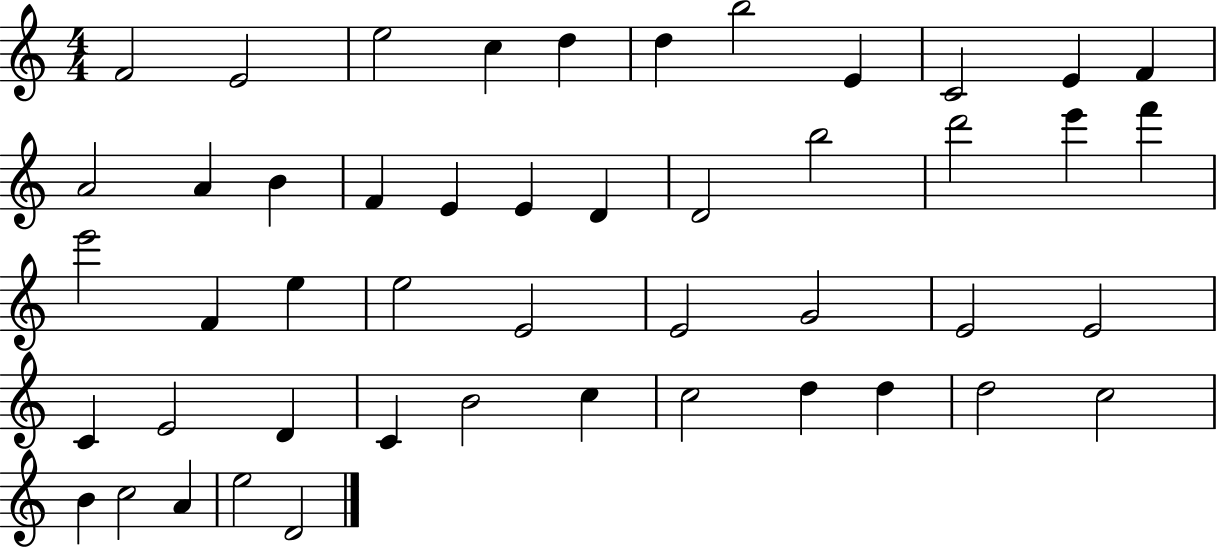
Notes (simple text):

F4/h E4/h E5/h C5/q D5/q D5/q B5/h E4/q C4/h E4/q F4/q A4/h A4/q B4/q F4/q E4/q E4/q D4/q D4/h B5/h D6/h E6/q F6/q E6/h F4/q E5/q E5/h E4/h E4/h G4/h E4/h E4/h C4/q E4/h D4/q C4/q B4/h C5/q C5/h D5/q D5/q D5/h C5/h B4/q C5/h A4/q E5/h D4/h